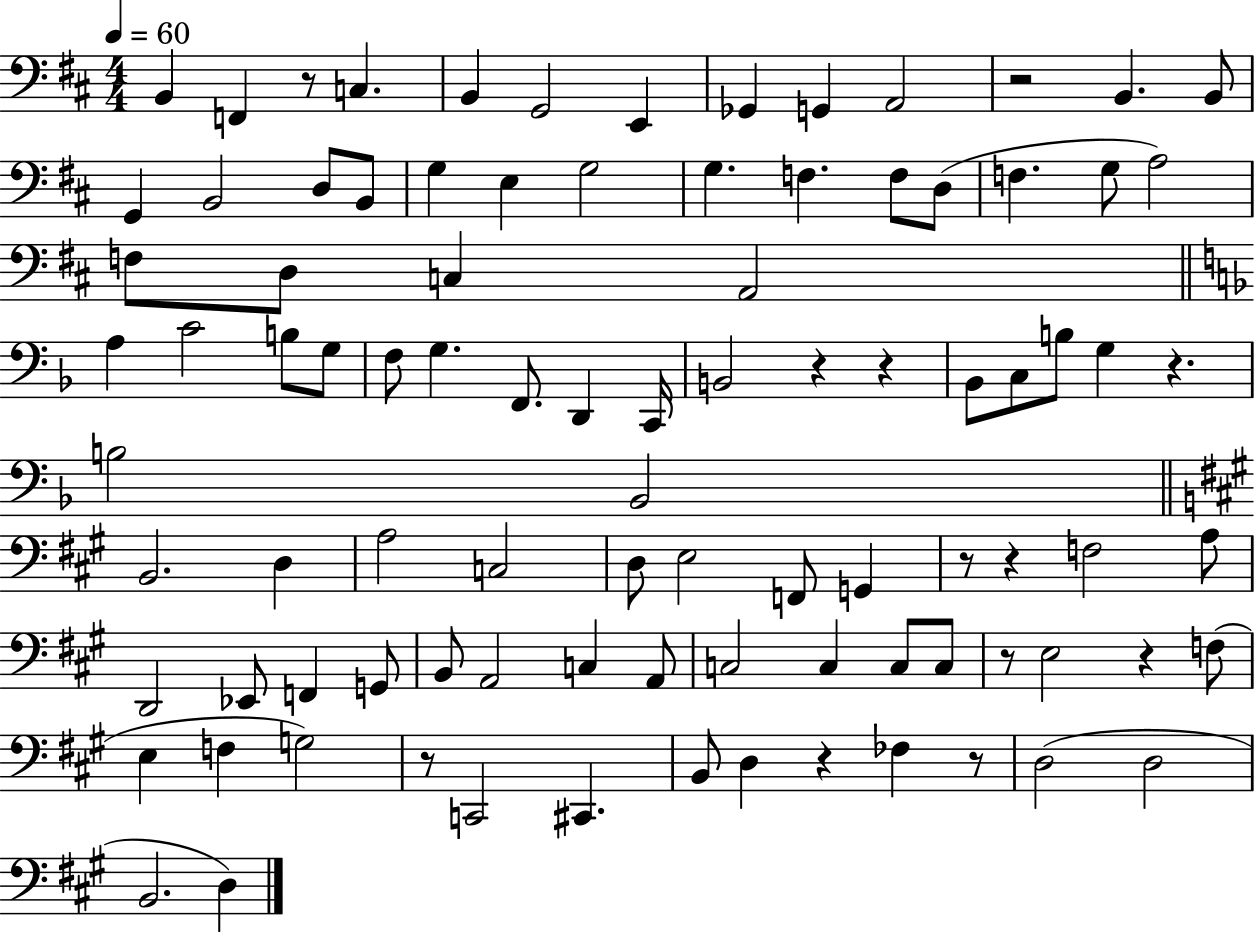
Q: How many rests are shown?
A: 12